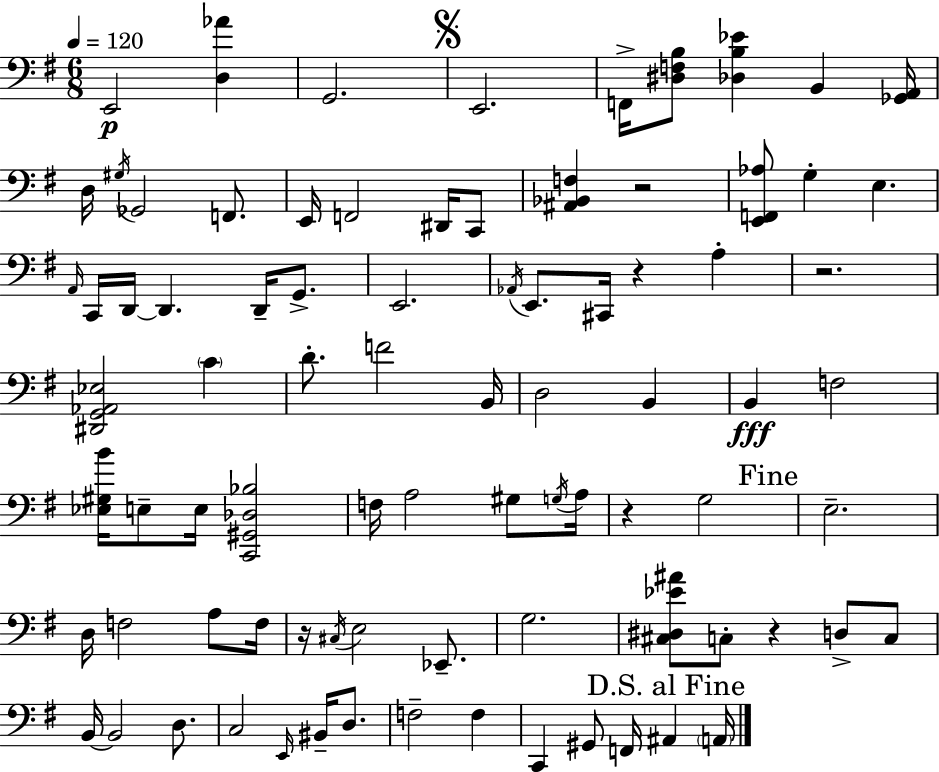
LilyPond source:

{
  \clef bass
  \numericTimeSignature
  \time 6/8
  \key e \minor
  \tempo 4 = 120
  e,2\p <d aes'>4 | g,2. | \mark \markup { \musicglyph "scripts.segno" } e,2. | f,16-> <dis f b>8 <des b ees'>4 b,4 <ges, a,>16 | \break d16 \acciaccatura { gis16 } ges,2 f,8. | e,16 f,2 dis,16 c,8 | <ais, bes, f>4 r2 | <e, f, aes>8 g4-. e4. | \break \grace { a,16 } c,16 d,16~ d,4. d,16-- g,8.-> | e,2. | \acciaccatura { aes,16 } e,8. cis,16 r4 a4-. | r2. | \break <dis, g, aes, ees>2 \parenthesize c'4 | d'8.-. f'2 b,16 | d2 b,4 | b,4\fff f2 | \break <ees gis b'>16 e8-- e16 <c, gis, des bes>2 | f16 a2 gis8 \acciaccatura { g16 } a16 | r4 g2 | \once \override Score.RehearsalMark.break-visibility = #begin-of-line-invisible \once \override Score.RehearsalMark.self-alignment-X = #RIGHT \mark "Fine" e2.-- | \break d16 f2 a8 f16 | r16 \acciaccatura { cis16 } e2 ees,8.-- | g2. | <cis dis ees' ais'>8 c8-. r4 d8-> c8 | \break b,16~ b,2 d8. | c2 \grace { e,16 } bis,16-- d8. | f2-- f4 | c,4 gis,8 f,16 ais,4 \parenthesize a,16 | \break \once \override Score.RehearsalMark.break-visibility = #begin-of-line-invisible \once \override Score.RehearsalMark.self-alignment-X = #RIGHT \mark "D.S. al Fine" \bar "|."
}